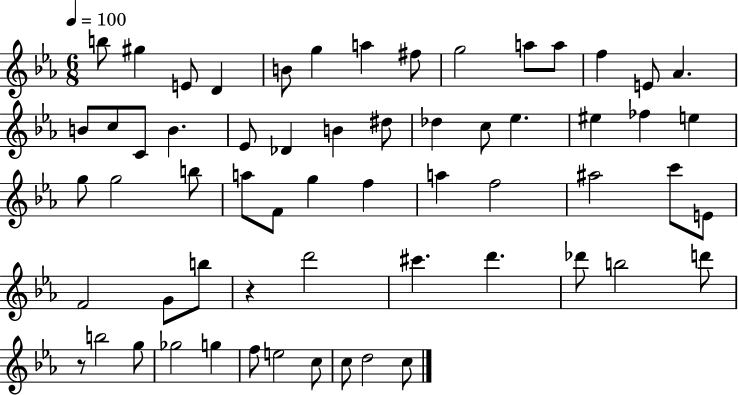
{
  \clef treble
  \numericTimeSignature
  \time 6/8
  \key ees \major
  \tempo 4 = 100
  b''8 gis''4 e'8 d'4 | b'8 g''4 a''4 fis''8 | g''2 a''8 a''8 | f''4 e'8 aes'4. | \break b'8 c''8 c'8 b'4. | ees'8 des'4 b'4 dis''8 | des''4 c''8 ees''4. | eis''4 fes''4 e''4 | \break g''8 g''2 b''8 | a''8 f'8 g''4 f''4 | a''4 f''2 | ais''2 c'''8 e'8 | \break f'2 g'8 b''8 | r4 d'''2 | cis'''4. d'''4. | des'''8 b''2 d'''8 | \break r8 b''2 g''8 | ges''2 g''4 | f''8 e''2 c''8 | c''8 d''2 c''8 | \break \bar "|."
}